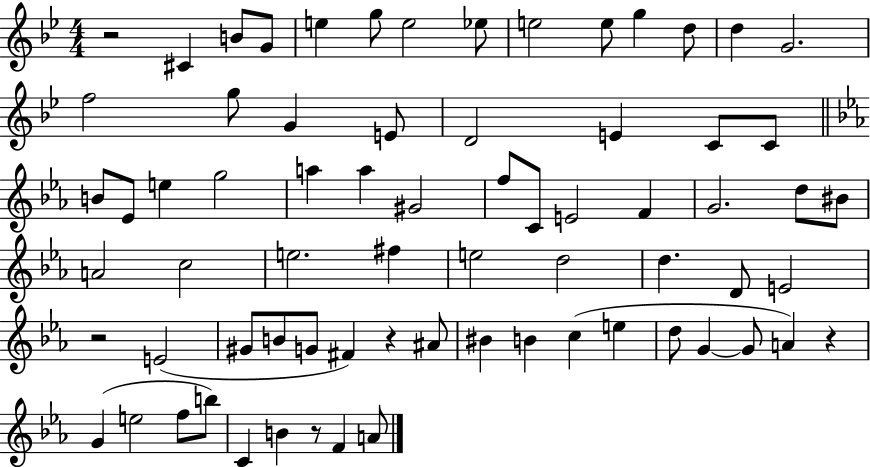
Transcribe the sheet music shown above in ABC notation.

X:1
T:
M:4/4
L:1/8
K:Bb
z4 ^C2 =B G | =e2 g =e4 _e | =e4 =e g2 d | d2 G6 |
f4 g G2 =E | D4 =E2 C C ||
K:Eb
=B E =e2 g4 | =a2 =a2 ^G4 | f C =E4 F2 | G6 d ^B |
=A4 c4 | =e6 ^f2 | =e4 d4 | d3 D =E4 |
z4 (=E4 | ^G =B =G ^F2) z2 ^A | ^B2 =B2 (c2 =e2 | d G2- G =A2) z2 |
(G2 =e4 f =b) | C2 =B2 z F2 =A |]